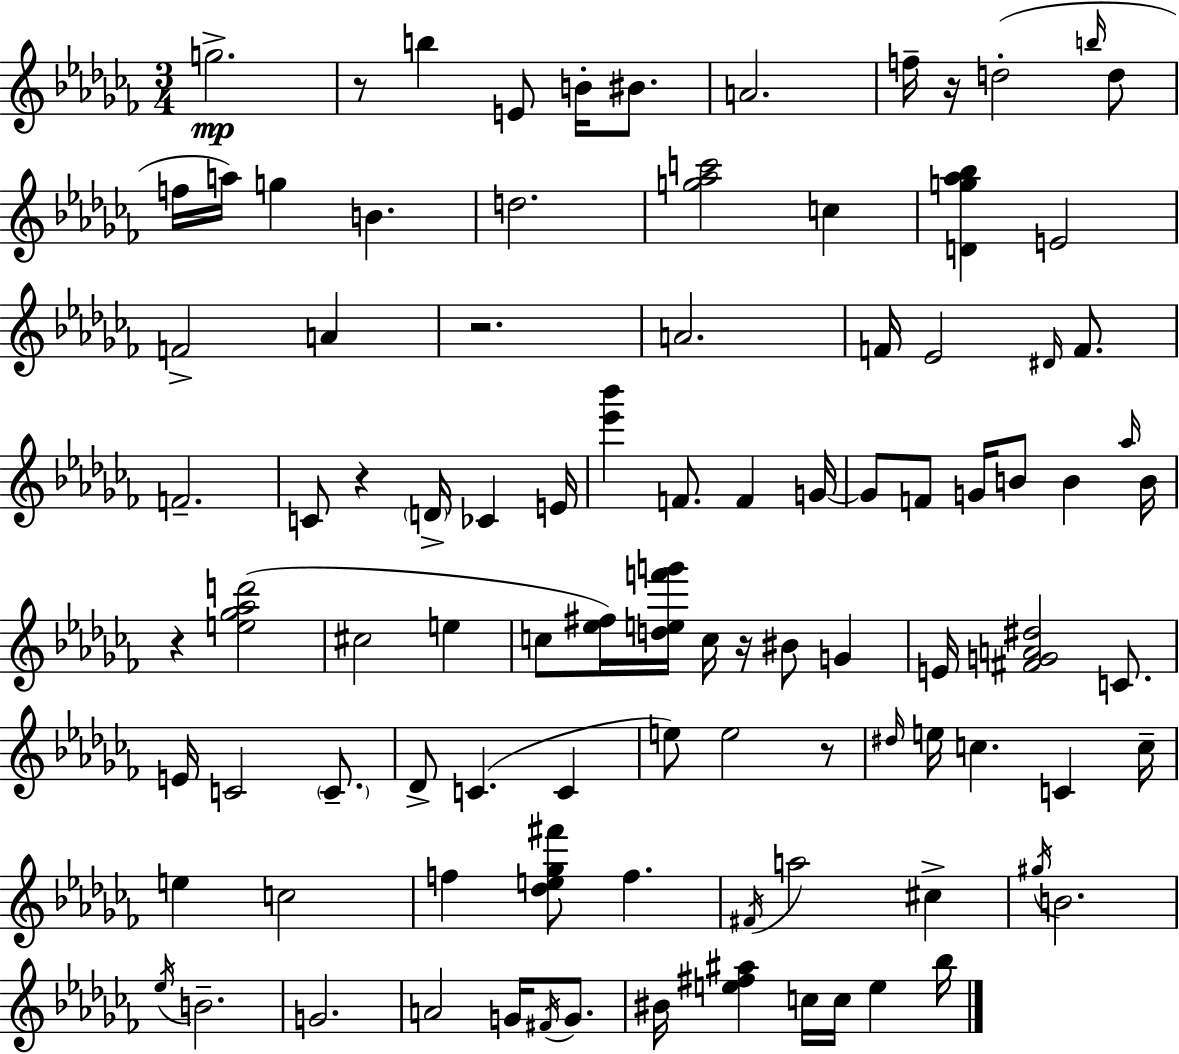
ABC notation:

X:1
T:
M:3/4
L:1/8
K:Abm
!mp!!accent!=g6 | z =b2 =E .=B/2 ^B3/2 | =A6 | !tenuto!=f/2 z/2 (.=d4 {=b/2} =d |
=f/2 =a/2) =g2 =B3 | =d6 | [=ga=c']4 =c2 | [=D=gab]2 =E4 |
!accent!=F4 =A2 | z6 | =A6 | =F/2 E4 {^D/2} =F3/2 |
!tenuto!=F6 | =C z2 !accent!=D/2 _C2 =E/2 | [e'b']2 =F3/2 =F2 =G/2- | =G =F =G/2 =B =B2 {a/2} =B/2 |
z2 ([=ega=d']4 | ^c4 =e2 | =c [e^f]/2) [=d=e=f'=g']/2 =c/2 z/2 ^B =G2 | =E/2 [^F=G=A^d]4 =C3/2 |
=E/2 =C4 !tenuto!=C3/2 | !accent!D (=C3 =C2 | =e) =e4 z | {^d/2} =e/2 =c3 =C2 !tenuto!=c/2 |
=e2 =c4 | =f2 [d=eg^f'] =f3 | {/^F/2} =a4 !accent!^c2 | {/^g/2} =B6 |
{/e/2} !tenuto!=B6 | =G6 | =A4 =G/2 {/^F/2} =G3/2 | ^B/2 [=e^f^a]2 =c/2 =c/2 =e2 _b/2 |]